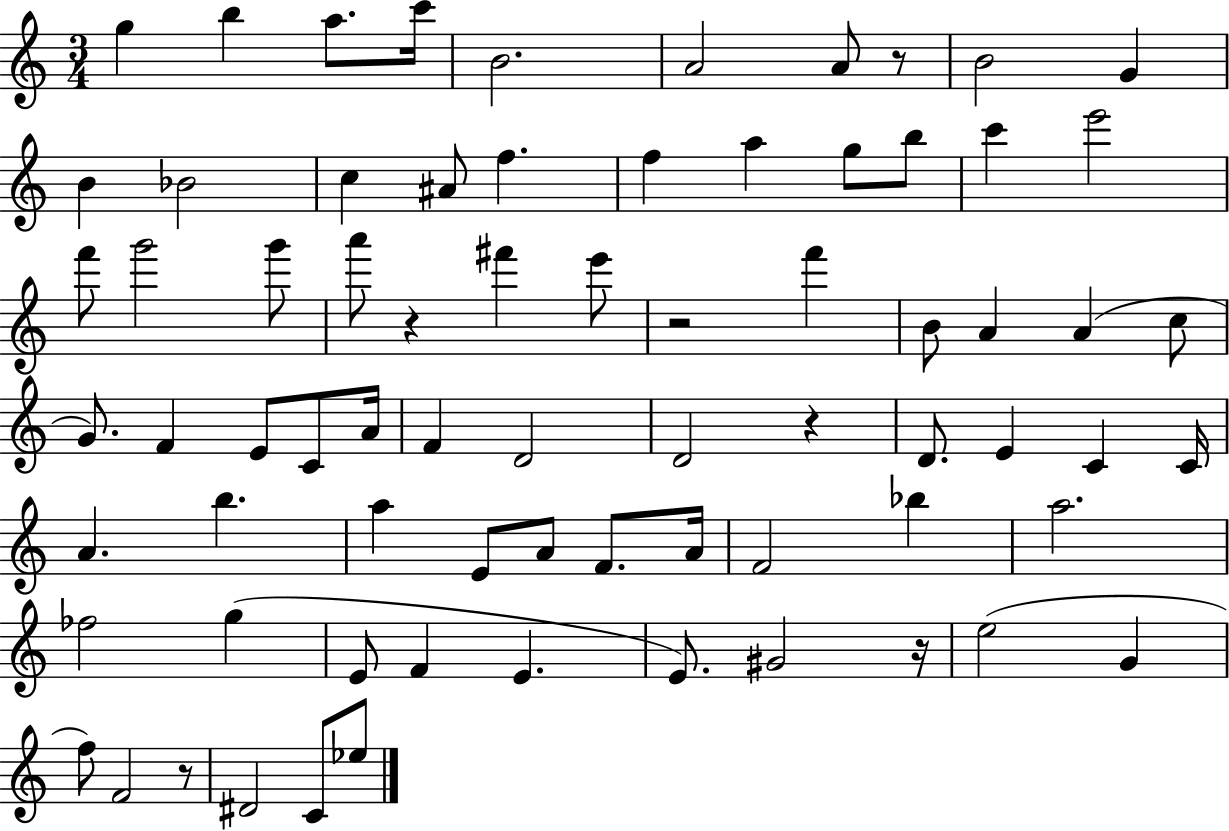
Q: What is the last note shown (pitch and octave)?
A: Eb5